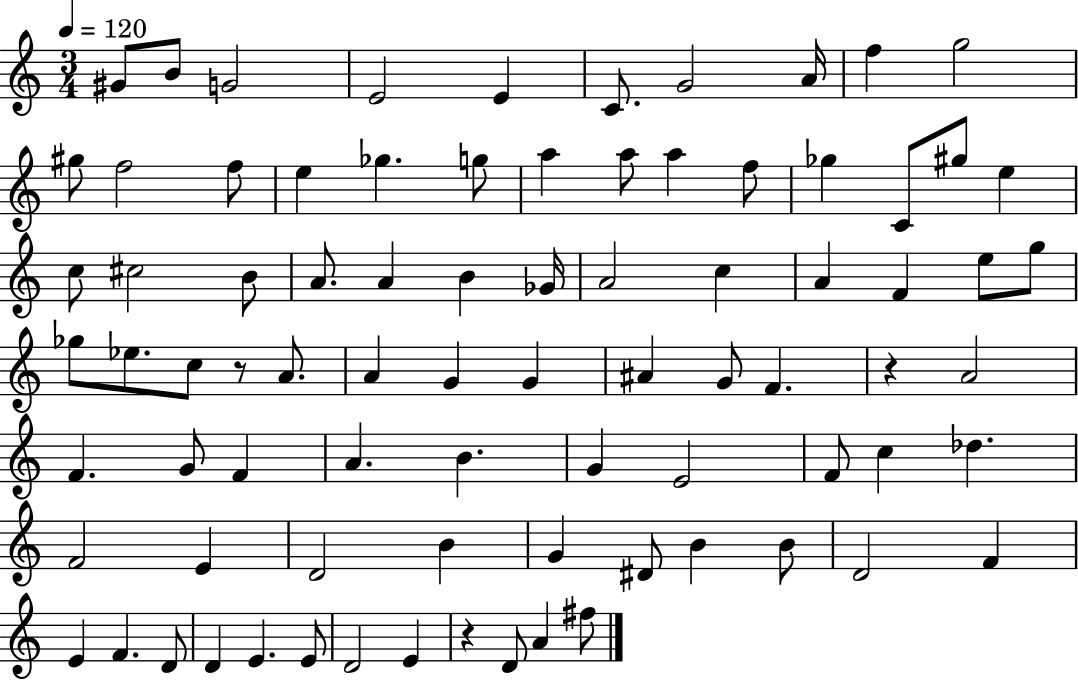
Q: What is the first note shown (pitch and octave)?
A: G#4